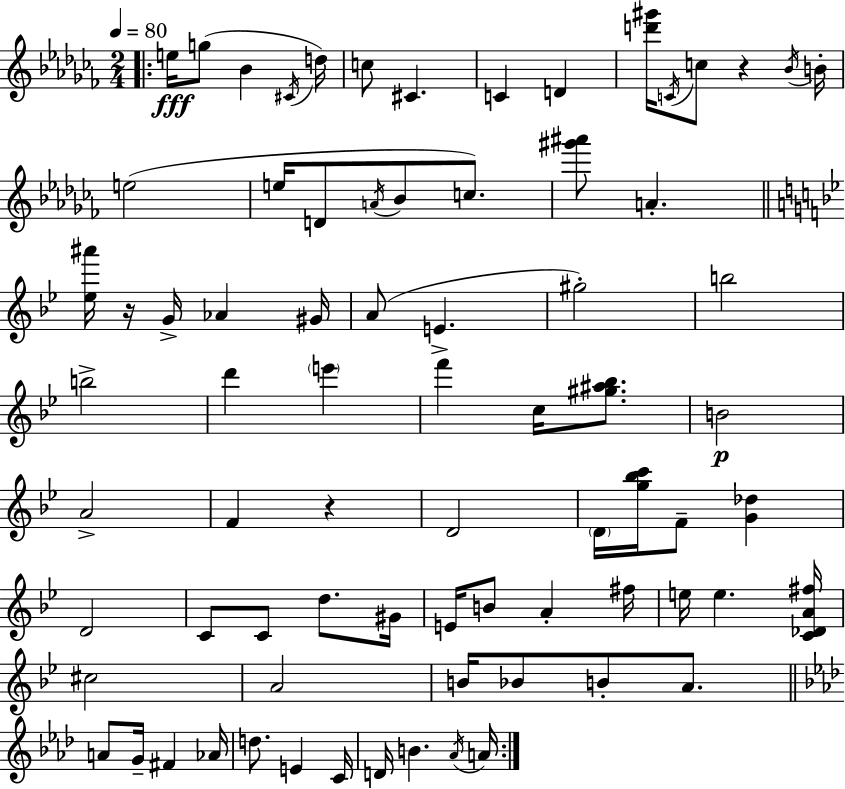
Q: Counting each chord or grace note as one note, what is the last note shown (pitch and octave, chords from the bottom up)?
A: A4